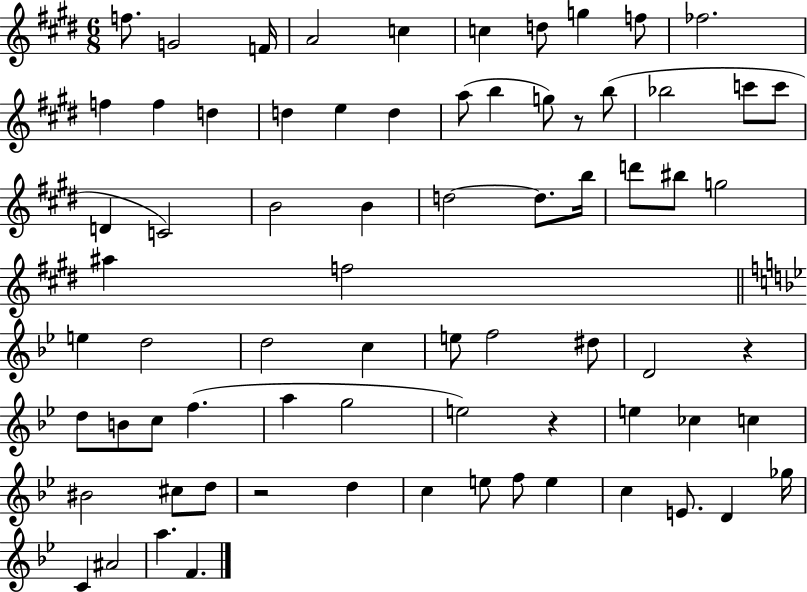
F5/e. G4/h F4/s A4/h C5/q C5/q D5/e G5/q F5/e Fb5/h. F5/q F5/q D5/q D5/q E5/q D5/q A5/e B5/q G5/e R/e B5/e Bb5/h C6/e C6/e D4/q C4/h B4/h B4/q D5/h D5/e. B5/s D6/e B#5/e G5/h A#5/q F5/h E5/q D5/h D5/h C5/q E5/e F5/h D#5/e D4/h R/q D5/e B4/e C5/e F5/q. A5/q G5/h E5/h R/q E5/q Cb5/q C5/q B#4/h C#5/e D5/e R/h D5/q C5/q E5/e F5/e E5/q C5/q E4/e. D4/q Gb5/s C4/q A#4/h A5/q. F4/q.